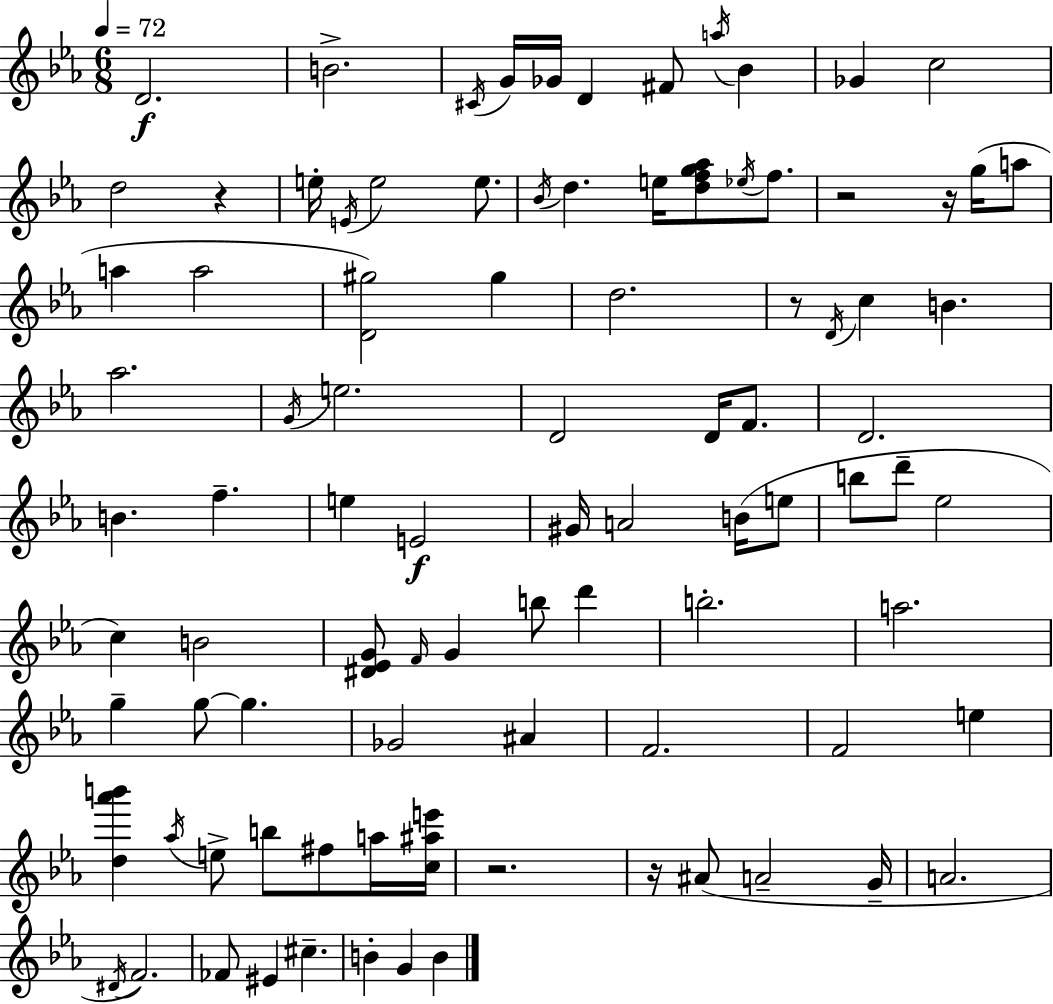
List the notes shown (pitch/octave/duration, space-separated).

D4/h. B4/h. {C#4/s} G4/s Gb4/s D4/q F#4/e {A5/s} Bb4/q Gb4/q C5/h D5/h R/q E5/s {E4/s} E5/h E5/e. {Bb4/s} D5/q. E5/s [D5,F5,G5,Ab5]/e {Eb5/s} F5/e. R/h R/s G5/s A5/e A5/q A5/h [D4,G#5]/h G#5/q D5/h. R/e {D4/s} C5/q B4/q. Ab5/h. {G4/s} E5/h. D4/h D4/s F4/e. D4/h. B4/q. F5/q. E5/q E4/h G#4/s A4/h B4/s E5/e B5/e D6/e Eb5/h C5/q B4/h [D#4,Eb4,G4]/e {F4/s} G4/q B5/e D6/q B5/h. A5/h. G5/q G5/e G5/q. Gb4/h A#4/q F4/h. F4/h E5/q [D5,Ab6,B6]/q {Ab5/s} E5/e B5/e F#5/e A5/s [C5,A#5,E6]/s R/h. R/s A#4/e A4/h G4/s A4/h. {D#4/s} F4/h. Fb4/e E#4/q C#5/q. B4/q G4/q B4/q